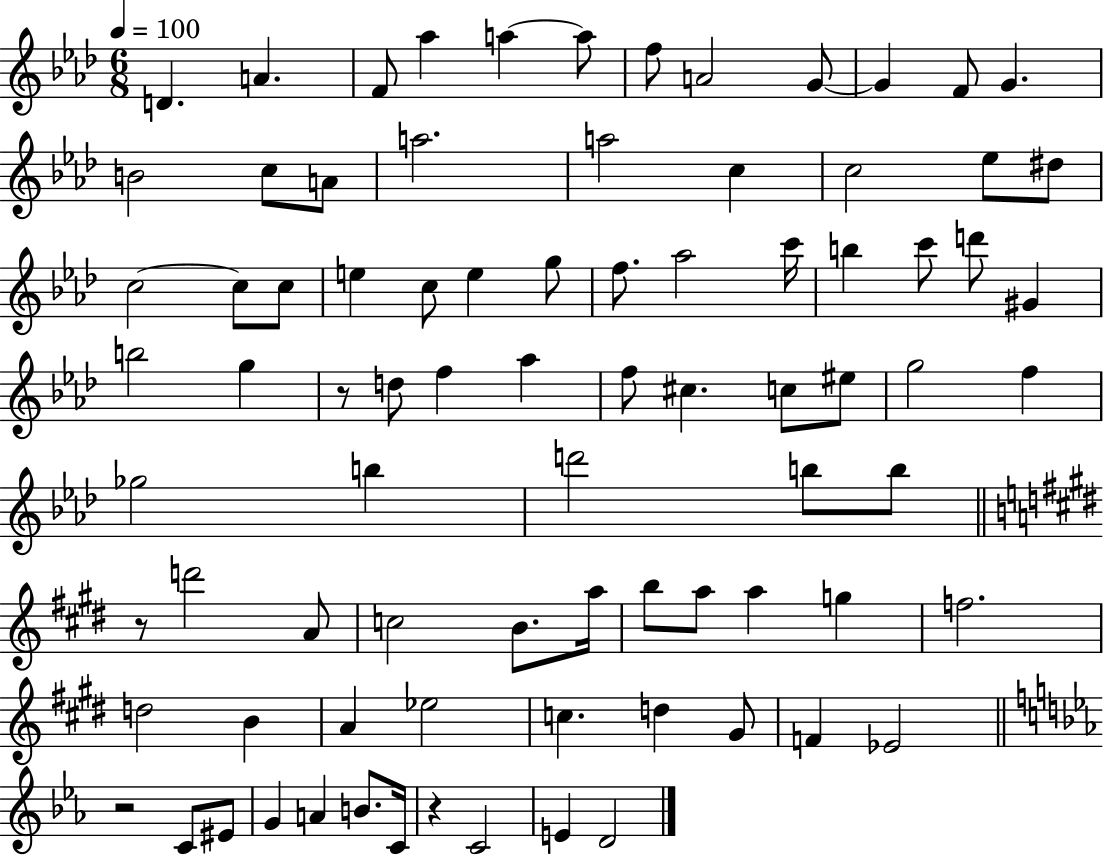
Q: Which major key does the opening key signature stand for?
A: Ab major